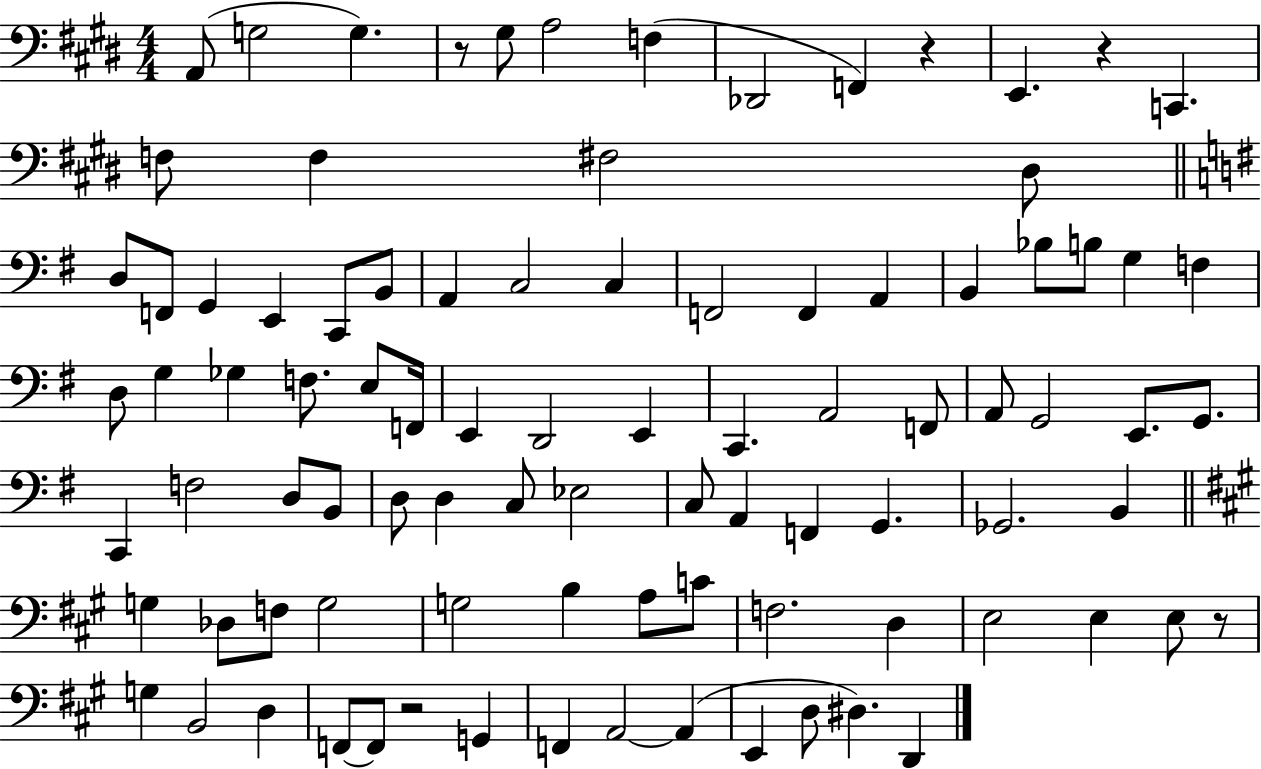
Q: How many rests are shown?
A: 5